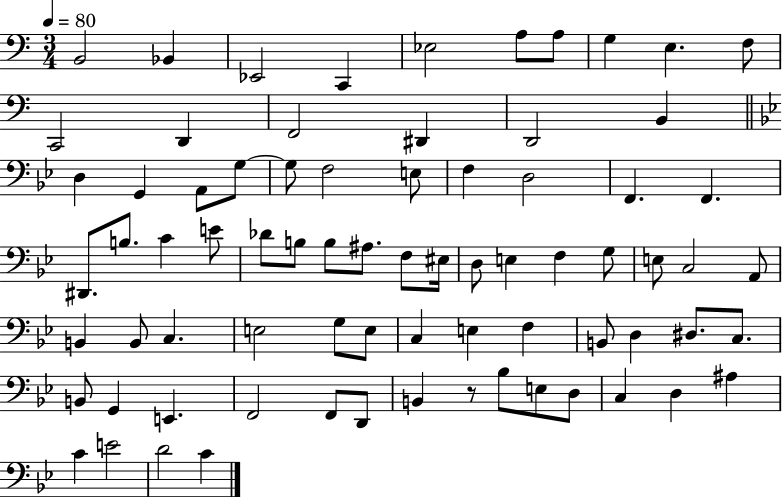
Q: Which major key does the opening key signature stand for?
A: C major